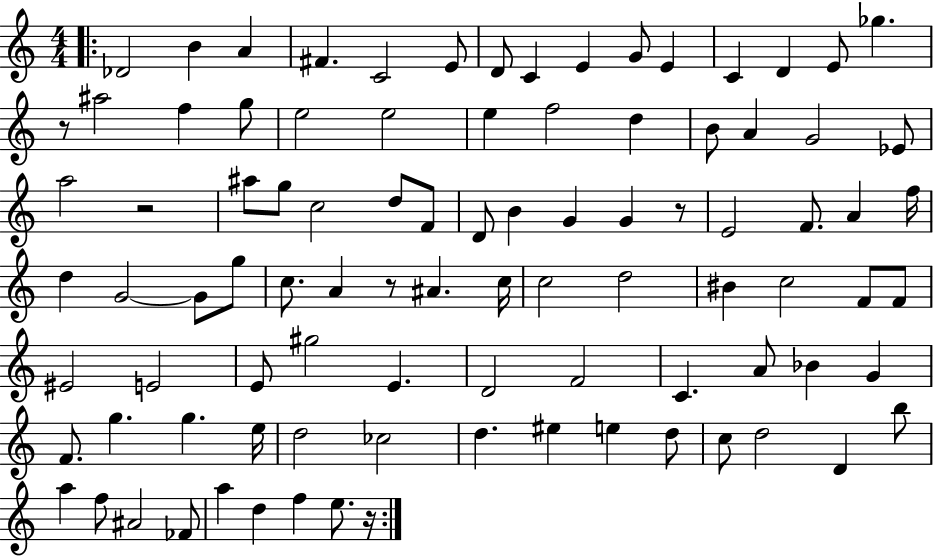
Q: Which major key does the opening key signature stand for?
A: C major